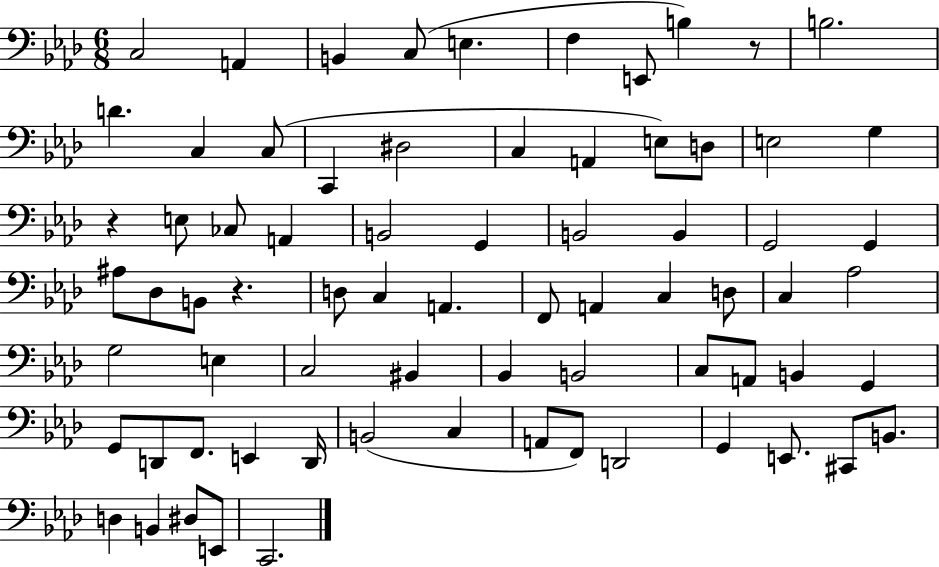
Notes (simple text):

C3/h A2/q B2/q C3/e E3/q. F3/q E2/e B3/q R/e B3/h. D4/q. C3/q C3/e C2/q D#3/h C3/q A2/q E3/e D3/e E3/h G3/q R/q E3/e Cb3/e A2/q B2/h G2/q B2/h B2/q G2/h G2/q A#3/e Db3/e B2/e R/q. D3/e C3/q A2/q. F2/e A2/q C3/q D3/e C3/q Ab3/h G3/h E3/q C3/h B#2/q Bb2/q B2/h C3/e A2/e B2/q G2/q G2/e D2/e F2/e. E2/q D2/s B2/h C3/q A2/e F2/e D2/h G2/q E2/e. C#2/e B2/e. D3/q B2/q D#3/e E2/e C2/h.